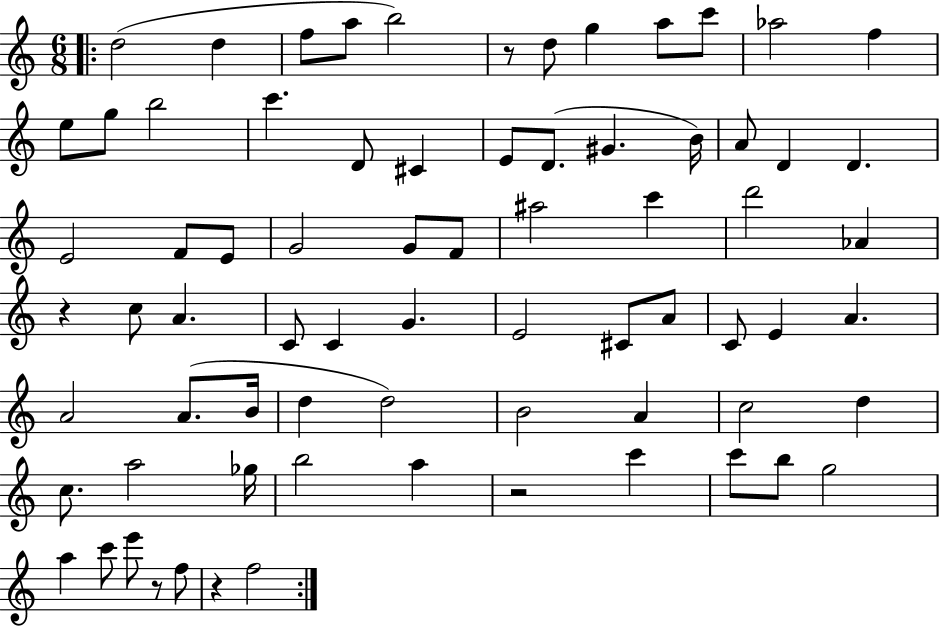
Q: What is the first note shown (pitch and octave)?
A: D5